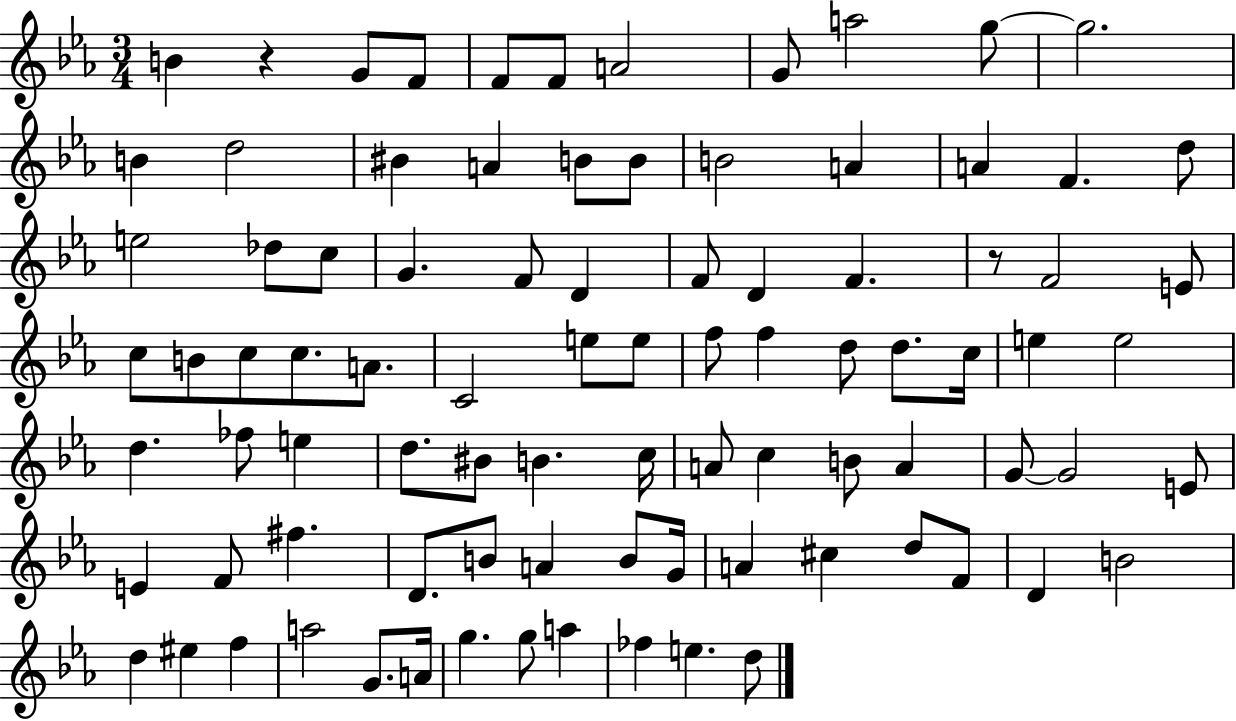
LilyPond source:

{
  \clef treble
  \numericTimeSignature
  \time 3/4
  \key ees \major
  b'4 r4 g'8 f'8 | f'8 f'8 a'2 | g'8 a''2 g''8~ | g''2. | \break b'4 d''2 | bis'4 a'4 b'8 b'8 | b'2 a'4 | a'4 f'4. d''8 | \break e''2 des''8 c''8 | g'4. f'8 d'4 | f'8 d'4 f'4. | r8 f'2 e'8 | \break c''8 b'8 c''8 c''8. a'8. | c'2 e''8 e''8 | f''8 f''4 d''8 d''8. c''16 | e''4 e''2 | \break d''4. fes''8 e''4 | d''8. bis'8 b'4. c''16 | a'8 c''4 b'8 a'4 | g'8~ g'2 e'8 | \break e'4 f'8 fis''4. | d'8. b'8 a'4 b'8 g'16 | a'4 cis''4 d''8 f'8 | d'4 b'2 | \break d''4 eis''4 f''4 | a''2 g'8. a'16 | g''4. g''8 a''4 | fes''4 e''4. d''8 | \break \bar "|."
}